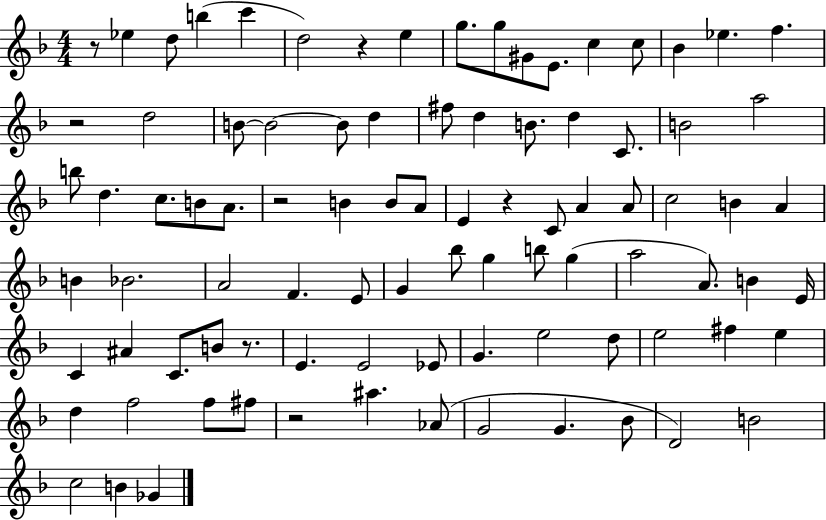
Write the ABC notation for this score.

X:1
T:
M:4/4
L:1/8
K:F
z _e2 d (=b2 c'2 | d4) z2 e2 | g3/2 g ^G E3/2 c2 c | B2 _e3 f3 |
z4 d4 | =B- =B4- =B d2 | ^f d2 =B3/2 d2 C3/2 | =B4 a4 |
=b d3 c3/2 =B A3/2 | z4 =B2 =B A | E2 z2 C A2 A | c4 =B2 A2 |
=B2 _B6 | A4 F3 E | G2 b g2 =b (g2 | a4 A3/2) =B2 E/2 |
C2 ^A2 C3/2 =B z3/2 | E3 E4 _E | G3 e4 d | e4 ^f2 e2 |
d2 f4 f ^f | z4 ^a3 (_A | G4 G3 B | D4) =B4 |
c4 =B2 _G2 |]